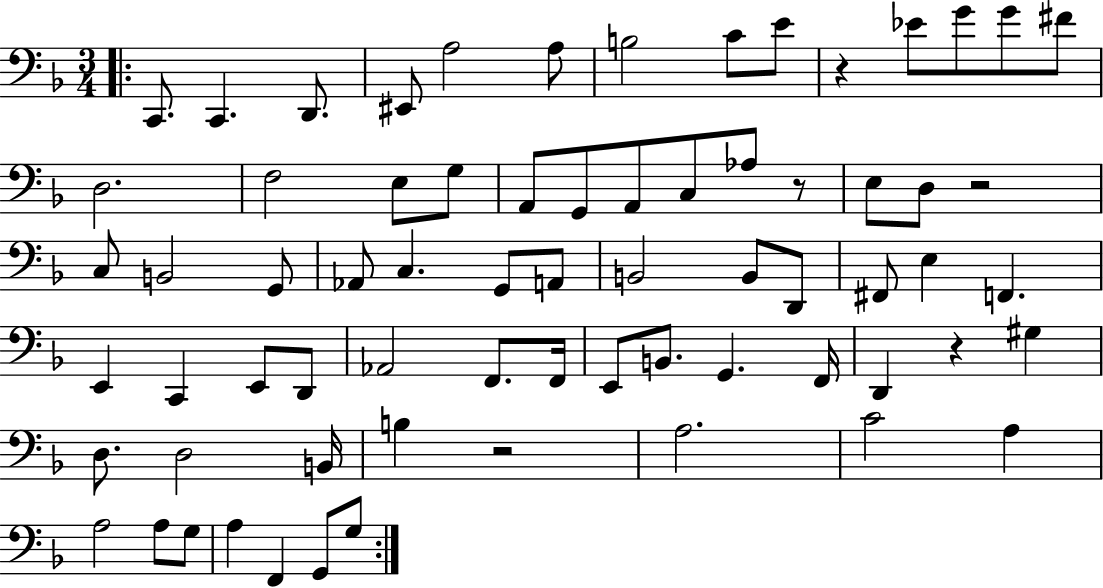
X:1
T:
M:3/4
L:1/8
K:F clef=bass
|: C,,3/2 C,,3 D,,3/2 | ^E,, A,4 A, | =B,4 C E | z2 _E G G ^F |
D,6 | F,4 E, G, | A,, G,, A,, C, _A, z | E, D, z4 |
C, =B,,4 G,, | _A,, C,3 G,, =A,, | =B,,4 =B,, D,, | ^F,, E,2 =F,,3 |
E,,2 C,,2 E,, D,, | _A,,4 F,,3/2 F,,/2 | E,, =B,,3/2 G,,3 F,,/2 | D,,2 z2 ^G,2 |
D,3/2 D,4 =B,,/2 | =B,2 z4 | A,6 | C4 A,2 |
A,4 A, G, | A,2 F,,2 G,, G, :|